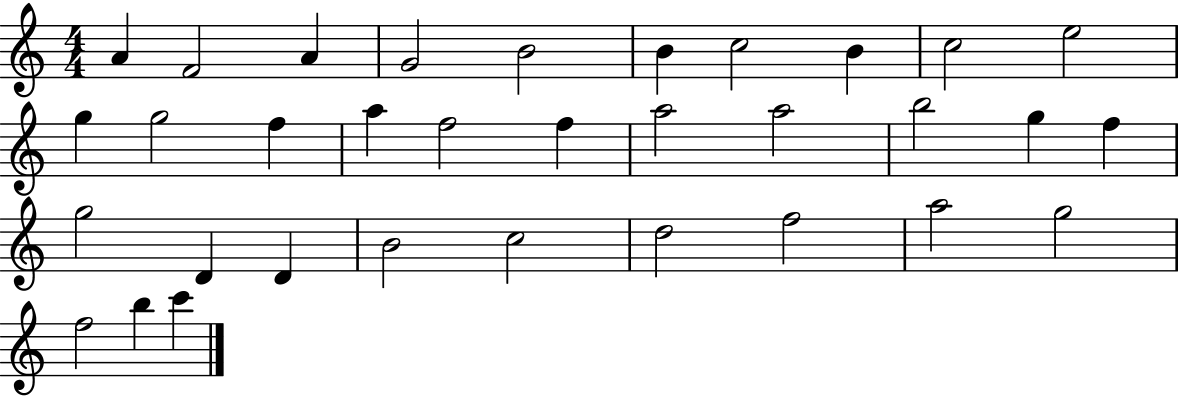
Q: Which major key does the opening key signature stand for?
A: C major